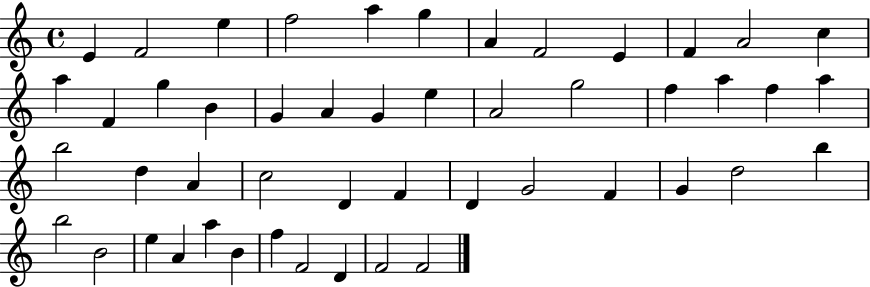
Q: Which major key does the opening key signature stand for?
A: C major